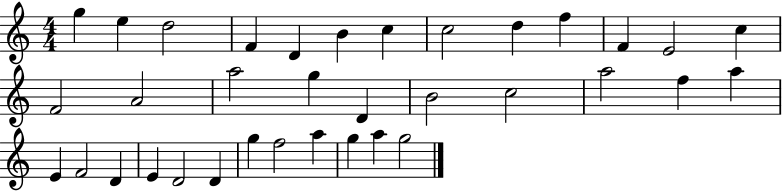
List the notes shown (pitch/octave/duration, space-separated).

G5/q E5/q D5/h F4/q D4/q B4/q C5/q C5/h D5/q F5/q F4/q E4/h C5/q F4/h A4/h A5/h G5/q D4/q B4/h C5/h A5/h F5/q A5/q E4/q F4/h D4/q E4/q D4/h D4/q G5/q F5/h A5/q G5/q A5/q G5/h